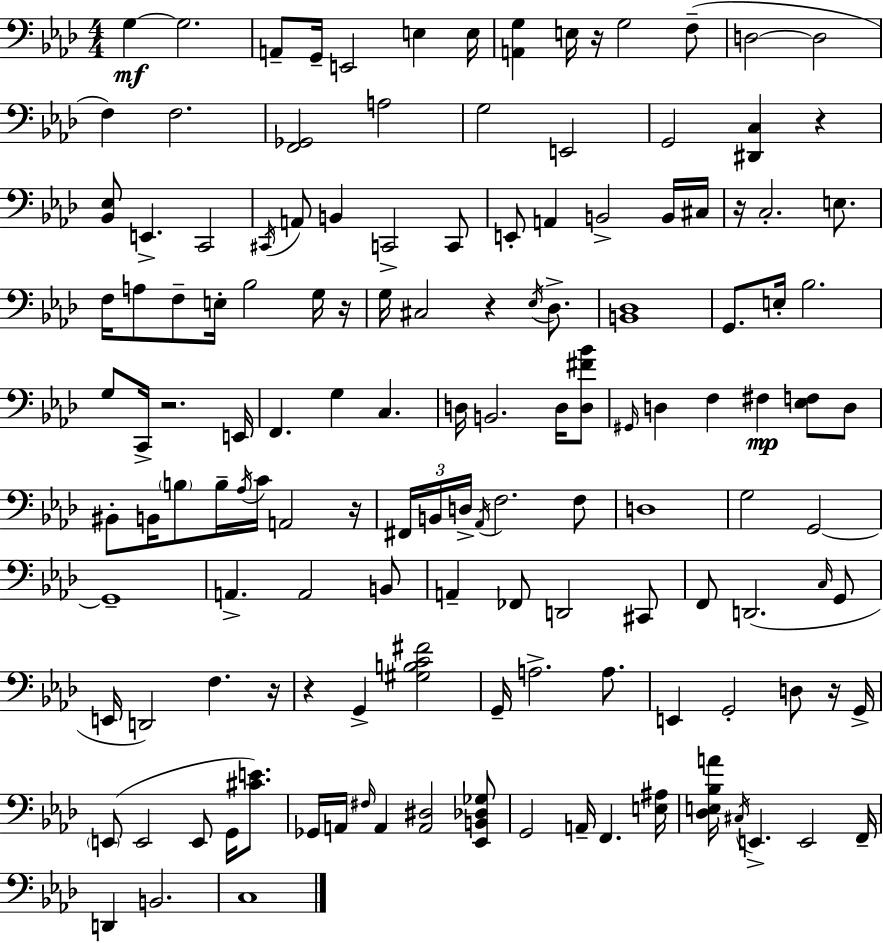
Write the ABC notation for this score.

X:1
T:
M:4/4
L:1/8
K:Ab clef=bass
!mf!G,2- G,6 | !tenuto!=A,, !tenuto!G,,/2 =E,,4 =E,2 =E,/2 | [=A,,G,]2 =E,/2 z/2 G,4 (!tenuto!F, | =D,4- =D,4 |
F,2) F,6 | [F,,_G,,]4 =A,4 | G,4 =E,,4 | G,,4 [^D,,C,]2 z2 |
[B,,E,] !accent!=E,,3 C,,4 | {/^C,,/2} =A,, =B,,2 !accent!=C,,4 =C,, | .=E,, =A,,2 !accent!=B,,4 =B,,/2 ^C,/2 | z/2 .C,6 =E,3/2 |
F,/2 =A, !tenuto!F, .=E,/2 B,4 G,/2 z/2 | G,/2 ^C,4 z2 {/E,/2} !accent!D,3/2 | [=B,,D,]8 | G,,3/2 .=E,/2 B,6 |
G, !accent!C,,/2 z6 =E,,/2 | F,,3 G,2 C,3 | =D,/2 =B,,6 =D,/2 [=D,^F_B] | {^G,,/2} =D,2 F,2 !mp!^F,2 [E,=F,] =D, |
.^B,, =B,,/2 =B, !tenuto!=B,/2 {/A,/2} C/2 =A,,4 z/2 | (3^F,,/2 =B,,/2 !accent!=D,/2 {/A,,/2} =F,6 =F, | =D,8 | G,4 G,,4- |
!tenuto!G,,8 | !accent!=A,,3 =A,,4 =B,, | !tenuto!=A,,2 _F,, =D,,4 ^C,, | F,, (=D,,6 {C,/2} G,, |
=E,,/2 =D,,4) F,3 z/2 | z2 !accent!G,,2 [^G,=B,C^F]4 | !tenuto!G,,/2 !accent!=A,6 =A,3/2 | =E,,2 .G,,4 =D, z/2 !accent!G,,/2 |
(=E,, =E,,4 =E,, G,,/2 [^C=E]3/2) | _G,,/2 =A,,/2 {^F,/2} =A,,2 [=A,,^D,]4 [E,,=B,,_D,_G,] | G,,4 !tenuto!=A,,/2 F,,3 [=E,^A,]/2 | [D,=E,B,=A]/2 {/^C,/2} !accent!=E,,3 =E,,4 !tenuto!F,,/2 |
=D,,2 =B,,6 | C,8 |]